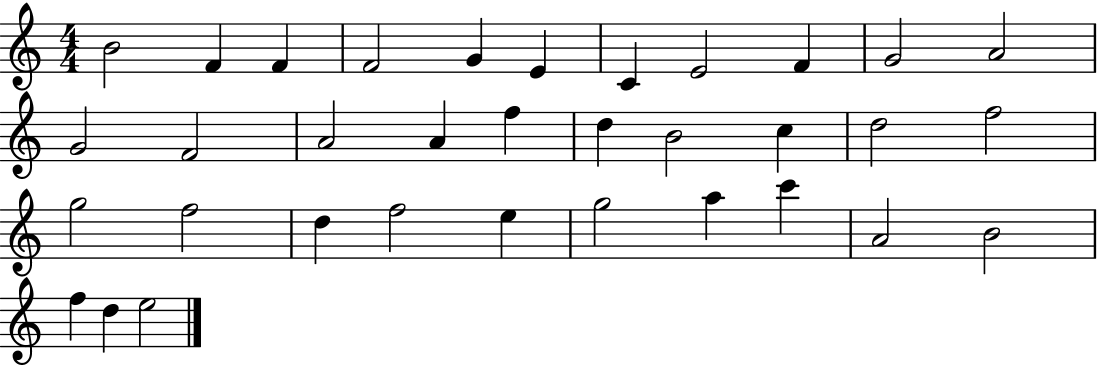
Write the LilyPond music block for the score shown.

{
  \clef treble
  \numericTimeSignature
  \time 4/4
  \key c \major
  b'2 f'4 f'4 | f'2 g'4 e'4 | c'4 e'2 f'4 | g'2 a'2 | \break g'2 f'2 | a'2 a'4 f''4 | d''4 b'2 c''4 | d''2 f''2 | \break g''2 f''2 | d''4 f''2 e''4 | g''2 a''4 c'''4 | a'2 b'2 | \break f''4 d''4 e''2 | \bar "|."
}